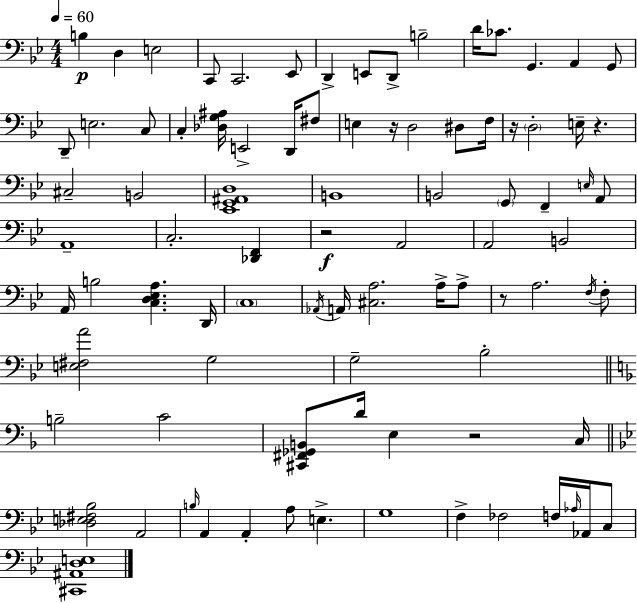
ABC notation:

X:1
T:
M:4/4
L:1/8
Q:1/4=60
K:Bb clef=bass
!p!=B,2 D,2 =E,4 | C,, C,,6 E,, | !accent!D,,2 =E,, !accent!D,, !tenuto!=B,4 | D/2 _C3/2 G,,3 A,,2 G,, |
!tenuto!D,, =E,6 C, | .C,2 [_D,G,^A,]/2 !accent!=E,,4 =D,,/2 ^F, | =E,2 z/2 D,4 ^D, F,/2 | z/2 .D,4 !tenuto!=E,/2 z3 |
!tenuto!^C,4 =B,,4 | [E,,G,,^A,,D,]8 | =B,,8 | =B,,4 G,, !tenuto!F,,2 {=E,/2} A,, |
!tenuto!A,,8 | .C,6 [_D,,F,,]2 | !f!z4 A,,4 | A,,4 =B,,4 |
A,,/2 =B,4 [C,D,E,A,]3 D,,/2 | C,8 | {/_A,,/2} =A,,/2 [^C,=A,]6 !accent!=A,/2 !accent!=A, | z A,6 {/F,/2} .F, |
[=E,^F,A]4 G,4 | !tenuto!G,4 .B,4 ||
K:Dm clef=bass
!tenuto!=B,4 C4 | [^C,,^F,,_G,,=B,,] D/2 E,2 z4 =C,/2 ||
K:Bb clef=bass
[_D,=E,^F,B,]4 A,,4 | {=B,/2} A,,2 .A,,2 A, !accent!=E,3 | G,8 | !accent!F,2 _F,4 =F,/2 {_A,/2} _A,,/2 C, |
[^C,,^A,,D,=E,]8 |]